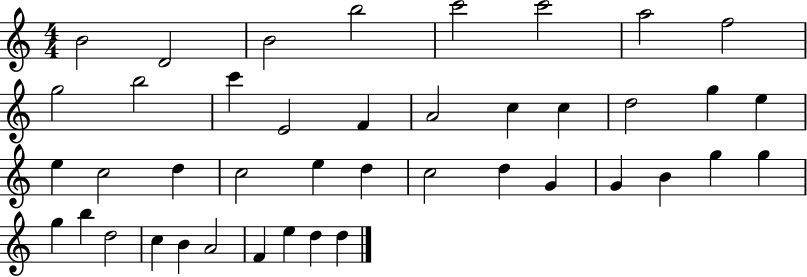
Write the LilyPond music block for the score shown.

{
  \clef treble
  \numericTimeSignature
  \time 4/4
  \key c \major
  b'2 d'2 | b'2 b''2 | c'''2 c'''2 | a''2 f''2 | \break g''2 b''2 | c'''4 e'2 f'4 | a'2 c''4 c''4 | d''2 g''4 e''4 | \break e''4 c''2 d''4 | c''2 e''4 d''4 | c''2 d''4 g'4 | g'4 b'4 g''4 g''4 | \break g''4 b''4 d''2 | c''4 b'4 a'2 | f'4 e''4 d''4 d''4 | \bar "|."
}